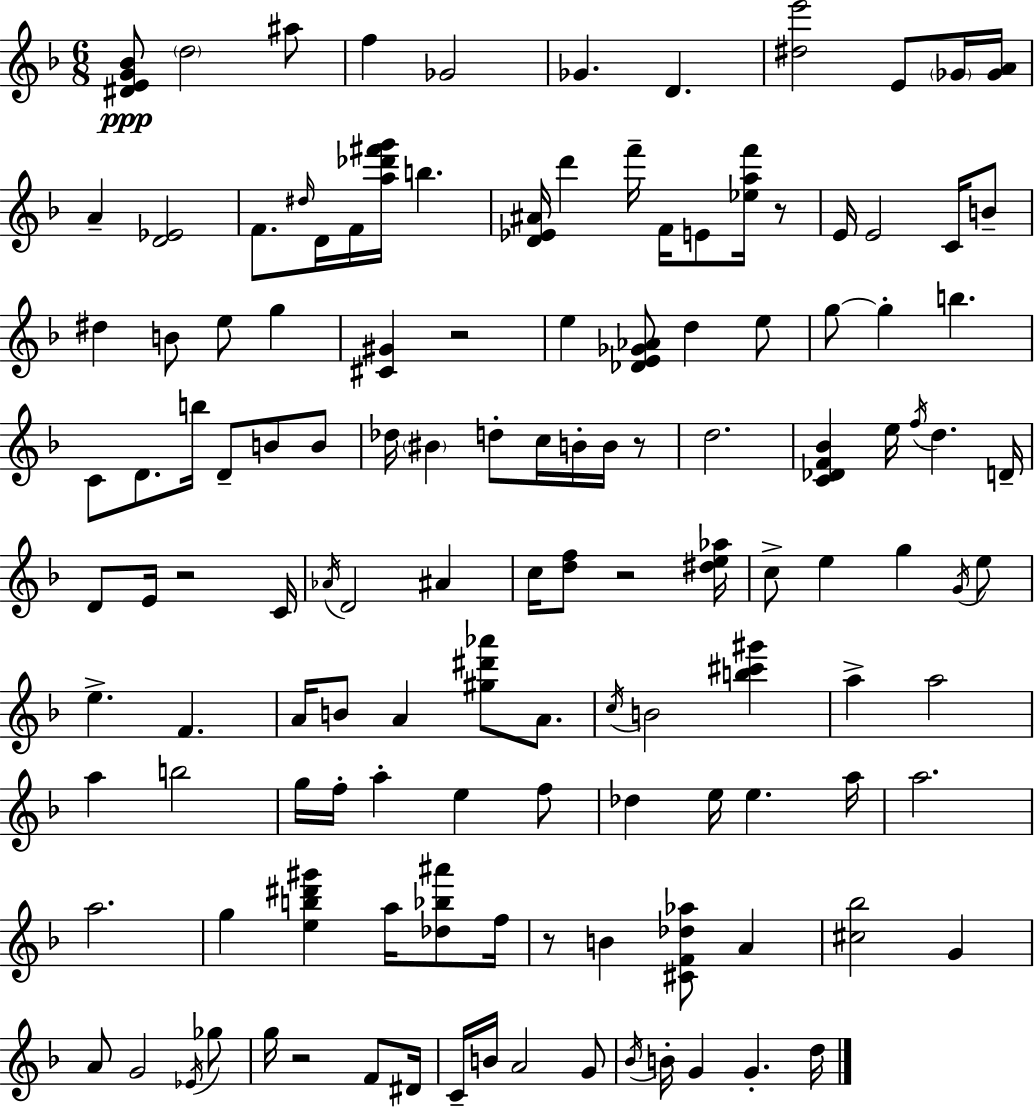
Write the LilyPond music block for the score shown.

{
  \clef treble
  \numericTimeSignature
  \time 6/8
  \key f \major
  <dis' e' g' bes'>8\ppp \parenthesize d''2 ais''8 | f''4 ges'2 | ges'4. d'4. | <dis'' e'''>2 e'8 \parenthesize ges'16 <ges' a'>16 | \break a'4-- <d' ees'>2 | f'8. \grace { dis''16 } d'16 f'16 <a'' des''' fis''' g'''>16 b''4. | <d' ees' ais'>16 d'''4 f'''16-- f'16 e'8 <ees'' a'' f'''>16 r8 | e'16 e'2 c'16 b'8-- | \break dis''4 b'8 e''8 g''4 | <cis' gis'>4 r2 | e''4 <des' e' ges' aes'>8 d''4 e''8 | g''8~ g''4-. b''4. | \break c'8 d'8. b''16 d'8-- b'8 b'8 | des''16 \parenthesize bis'4 d''8-. c''16 b'16-. b'16 r8 | d''2. | <c' des' f' bes'>4 e''16 \acciaccatura { f''16 } d''4. d'16-- | \break d'8 e'16 r2 c'16 | \acciaccatura { aes'16 } d'2 ais'4 | c''16 <d'' f''>8 r2 <dis'' e'' aes''>16 | c''8-> e''4 g''4 \acciaccatura { g'16 } e''8 | \break e''4.-> f'4. | a'16 b'8 a'4 <gis'' dis''' aes'''>8 a'8. | \acciaccatura { c''16 } b'2 <b'' cis''' gis'''>4 | a''4-> a''2 | \break a''4 b''2 | g''16 f''16-. a''4-. e''4 f''8 | des''4 e''16 e''4. a''16 | a''2. | \break a''2. | g''4 <e'' b'' dis''' gis'''>4 a''16 <des'' bes'' ais'''>8 f''16 | r8 b'4 <cis' f' des'' aes''>8 a'4 | <cis'' bes''>2 g'4 | \break a'8 g'2 \acciaccatura { ees'16 } ges''8 | g''16 r2 f'8 dis'16 | c'16-- b'16 a'2 g'8 | \acciaccatura { bes'16 } b'16-. g'4 g'4.-. d''16 | \break \bar "|."
}